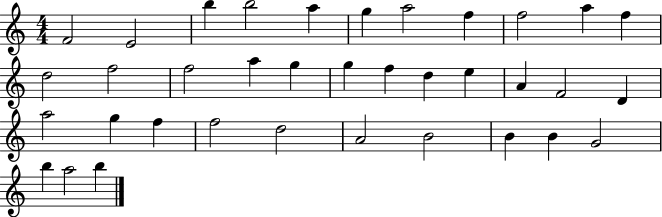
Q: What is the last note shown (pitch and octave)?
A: B5